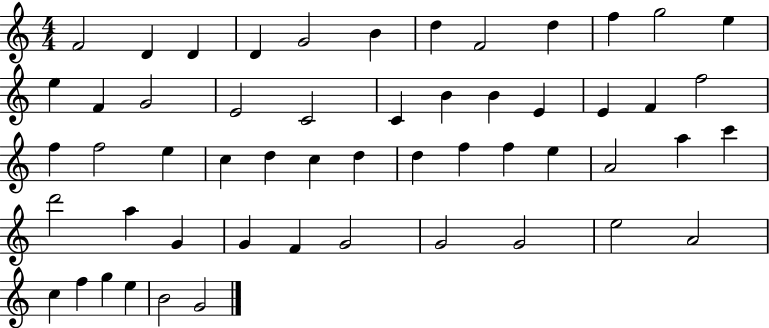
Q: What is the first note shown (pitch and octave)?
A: F4